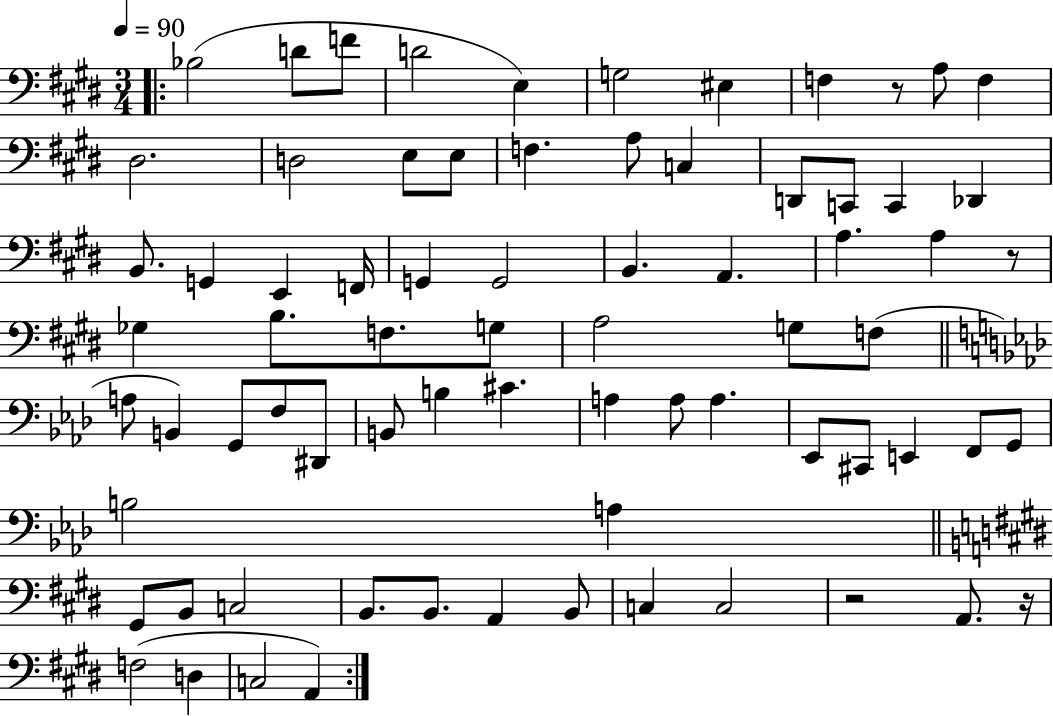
{
  \clef bass
  \numericTimeSignature
  \time 3/4
  \key e \major
  \tempo 4 = 90
  \repeat volta 2 { \bar ".|:" bes2( d'8 f'8 | d'2 e4) | g2 eis4 | f4 r8 a8 f4 | \break dis2. | d2 e8 e8 | f4. a8 c4 | d,8 c,8 c,4 des,4 | \break b,8. g,4 e,4 f,16 | g,4 g,2 | b,4. a,4. | a4. a4 r8 | \break ges4 b8. f8. g8 | a2 g8 f8( | \bar "||" \break \key aes \major a8 b,4) g,8 f8 dis,8 | b,8 b4 cis'4. | a4 a8 a4. | ees,8 cis,8 e,4 f,8 g,8 | \break b2 a4 | \bar "||" \break \key e \major gis,8 b,8 c2 | b,8. b,8. a,4 b,8 | c4 c2 | r2 a,8. r16 | \break f2( d4 | c2 a,4) | }
}